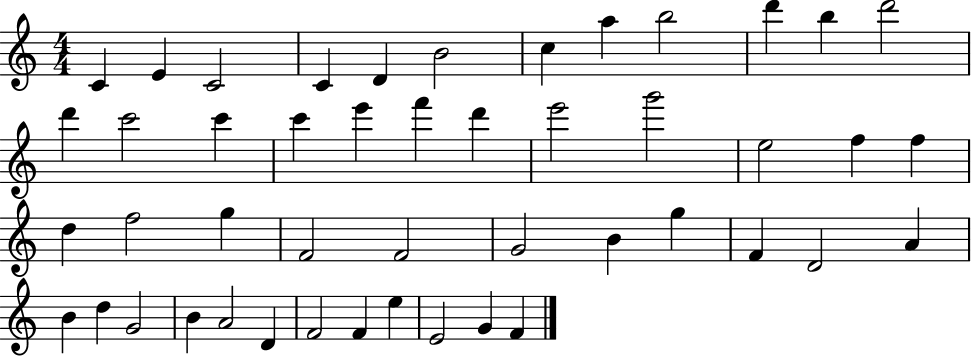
C4/q E4/q C4/h C4/q D4/q B4/h C5/q A5/q B5/h D6/q B5/q D6/h D6/q C6/h C6/q C6/q E6/q F6/q D6/q E6/h G6/h E5/h F5/q F5/q D5/q F5/h G5/q F4/h F4/h G4/h B4/q G5/q F4/q D4/h A4/q B4/q D5/q G4/h B4/q A4/h D4/q F4/h F4/q E5/q E4/h G4/q F4/q